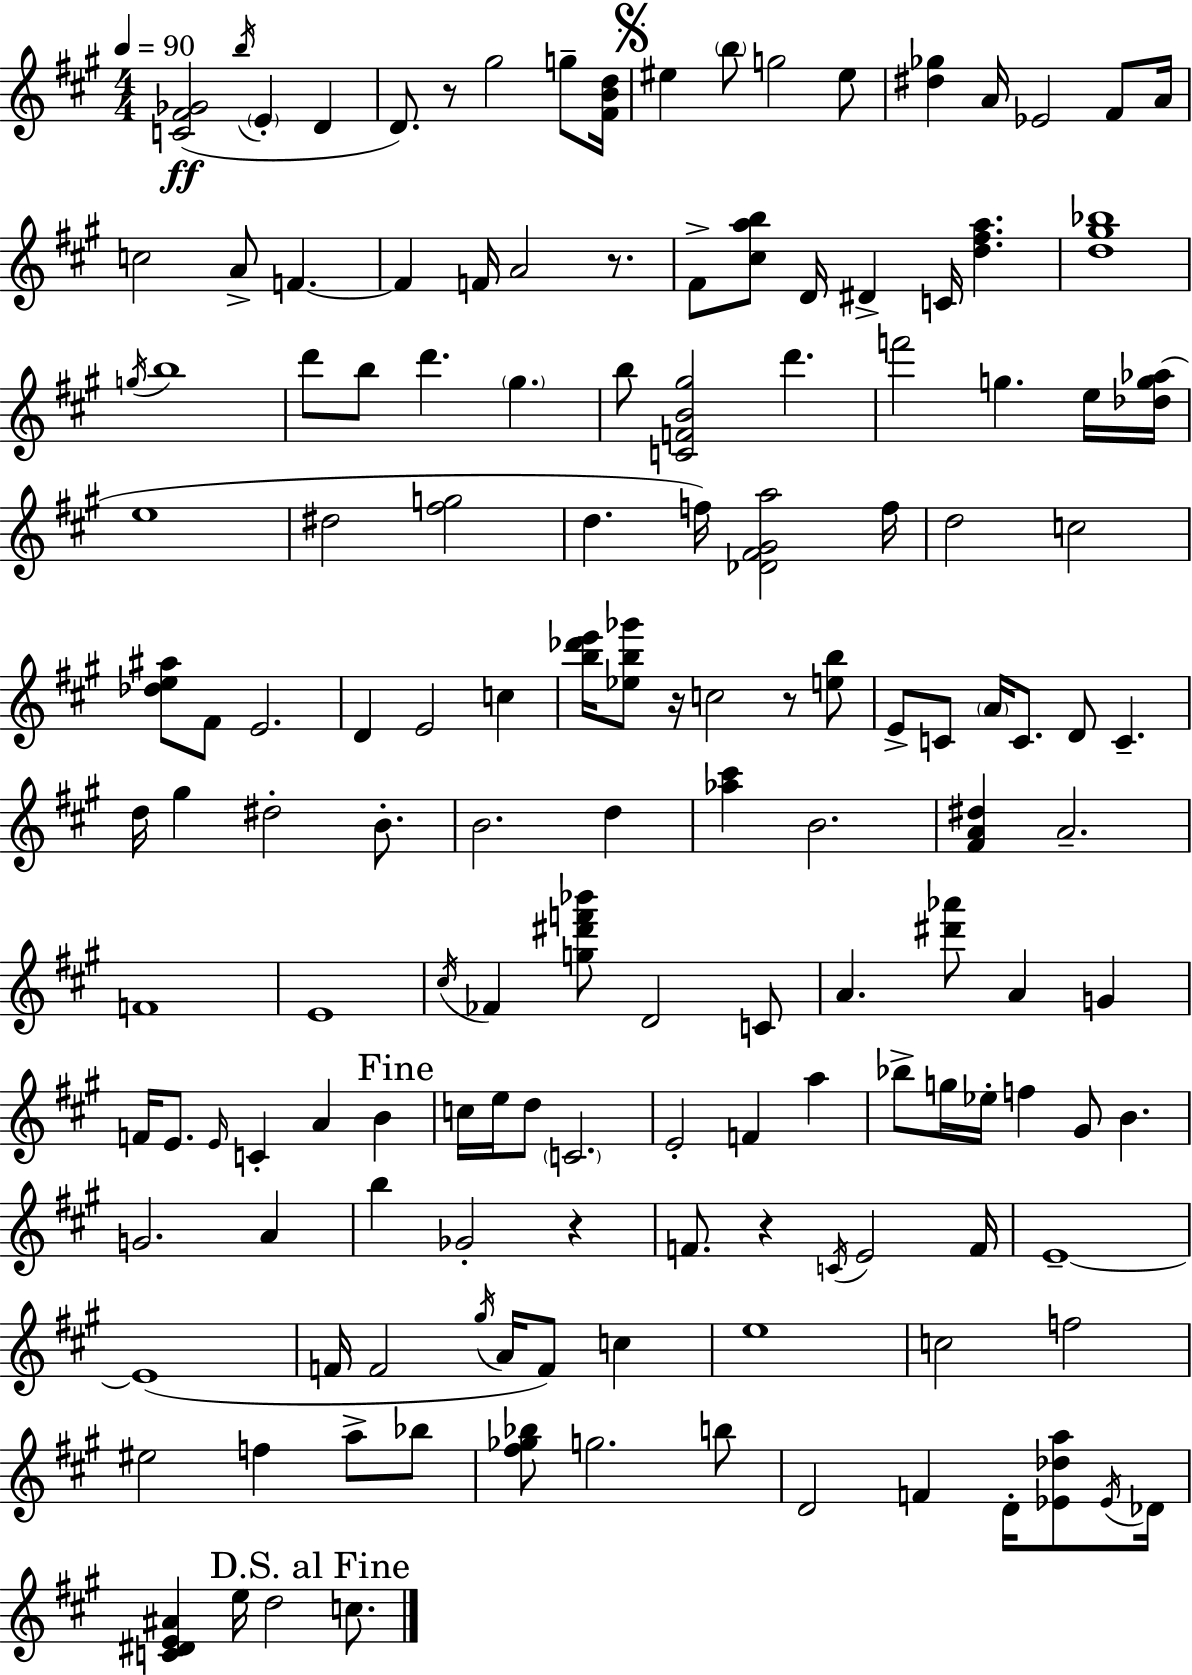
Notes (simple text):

[C4,F#4,Gb4]/h {B5/s} E4/q D4/q D4/e. R/e G#5/h G5/e [F#4,B4,D5]/s E#5/q B5/e G5/h E#5/e [D#5,Gb5]/q A4/s Eb4/h F#4/e A4/s C5/h A4/e F4/q. F4/q F4/s A4/h R/e. F#4/e [C#5,A5,B5]/e D4/s D#4/q C4/s [D5,F#5,A5]/q. [D5,G#5,Bb5]/w {G5/s} B5/w D6/e B5/e D6/q. G#5/q. B5/e [C4,F4,B4,G#5]/h D6/q. F6/h G5/q. E5/s [Db5,G5,Ab5]/s E5/w D#5/h [F#5,G5]/h D5/q. F5/s [Db4,F#4,G#4,A5]/h F5/s D5/h C5/h [Db5,E5,A#5]/e F#4/e E4/h. D4/q E4/h C5/q [B5,Db6,E6]/s [Eb5,B5,Gb6]/e R/s C5/h R/e [E5,B5]/e E4/e C4/e A4/s C4/e. D4/e C4/q. D5/s G#5/q D#5/h B4/e. B4/h. D5/q [Ab5,C#6]/q B4/h. [F#4,A4,D#5]/q A4/h. F4/w E4/w {C#5/s} Fb4/q [G5,D#6,F6,Bb6]/e D4/h C4/e A4/q. [D#6,Ab6]/e A4/q G4/q F4/s E4/e. {E4/s} C4/q A4/q B4/q C5/s E5/s D5/e C4/h. E4/h F4/q A5/q Bb5/e G5/s Eb5/s F5/q G#4/e B4/q. G4/h. A4/q B5/q Gb4/h R/q F4/e. R/q {C4/s} E4/h F4/s E4/w E4/w F4/s F4/h {G#5/s} A4/s F4/e C5/q E5/w C5/h F5/h E#5/h F5/q A5/e Bb5/e [F#5,Gb5,Bb5]/e G5/h. B5/e D4/h F4/q D4/s [Eb4,Db5,A5]/e {Eb4/s} Db4/s [C4,D#4,E4,A#4]/q E5/s D5/h C5/e.